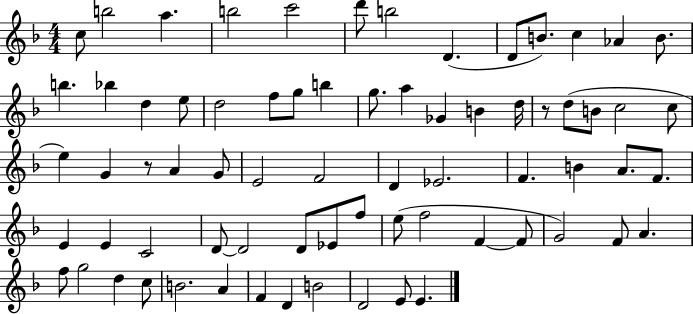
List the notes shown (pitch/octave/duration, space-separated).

C5/e B5/h A5/q. B5/h C6/h D6/e B5/h D4/q. D4/e B4/e. C5/q Ab4/q B4/e. B5/q. Bb5/q D5/q E5/e D5/h F5/e G5/e B5/q G5/e. A5/q Gb4/q B4/q D5/s R/e D5/e B4/e C5/h C5/e E5/q G4/q R/e A4/q G4/e E4/h F4/h D4/q Eb4/h. F4/q. B4/q A4/e. F4/e. E4/q E4/q C4/h D4/e D4/h D4/e Eb4/e F5/e E5/e F5/h F4/q F4/e G4/h F4/e A4/q. F5/e G5/h D5/q C5/e B4/h. A4/q F4/q D4/q B4/h D4/h E4/e E4/q.